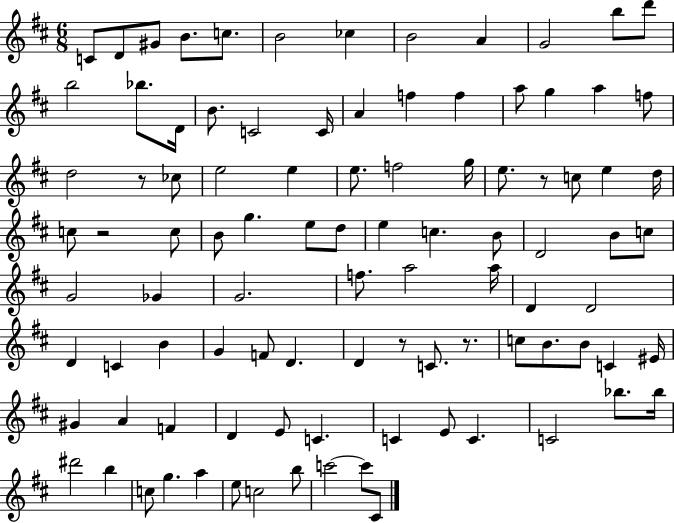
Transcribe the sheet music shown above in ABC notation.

X:1
T:
M:6/8
L:1/8
K:D
=C D ^G B3/2 =c3/2 | B4 _c2 | B4 A2 | G4 b d' |
b4 _b3/2 D/2 | B3/2 =C4 =C/2 | A2 =f2 =f2 | a g2 a2 =f |
d4 z _c | e4 e2 | e3/2 =f4 g/2 | e3/2 z =c e2 d/2 |
=c z4 =c | B g3 e d | e2 =c3 B | D4 B =c |
G4 _G2 | G6 | =f3/2 a4 a/2 | D2 D4 |
D2 =C2 B2 | G2 =F D3 | D2 z =C3/2 z3/2 | =c B3/2 B =C2 ^E/2 |
^G2 A2 =F2 | D2 E =C3 | =C2 E =C3 | =C4 _b3/2 _b/2 |
^d'4 b2 | =c g3 a2 | e =c4 b | =c'4- =c' ^C |]